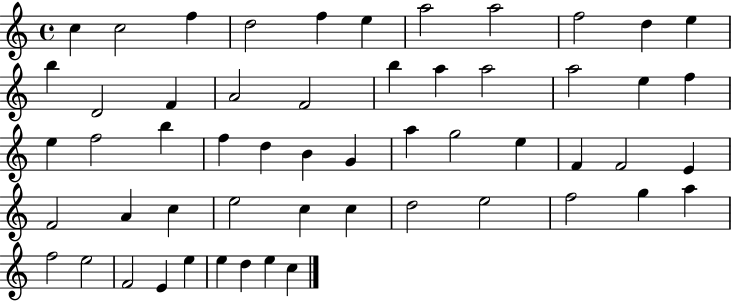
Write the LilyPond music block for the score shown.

{
  \clef treble
  \time 4/4
  \defaultTimeSignature
  \key c \major
  c''4 c''2 f''4 | d''2 f''4 e''4 | a''2 a''2 | f''2 d''4 e''4 | \break b''4 d'2 f'4 | a'2 f'2 | b''4 a''4 a''2 | a''2 e''4 f''4 | \break e''4 f''2 b''4 | f''4 d''4 b'4 g'4 | a''4 g''2 e''4 | f'4 f'2 e'4 | \break f'2 a'4 c''4 | e''2 c''4 c''4 | d''2 e''2 | f''2 g''4 a''4 | \break f''2 e''2 | f'2 e'4 e''4 | e''4 d''4 e''4 c''4 | \bar "|."
}